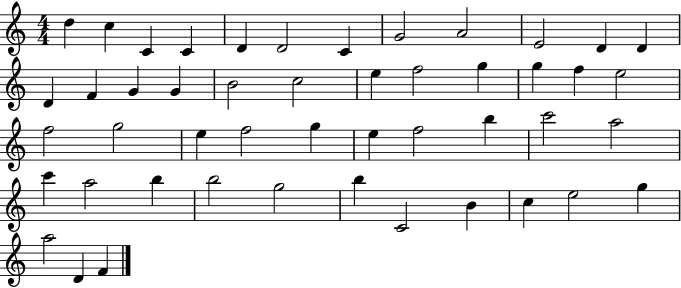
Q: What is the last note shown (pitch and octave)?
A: F4